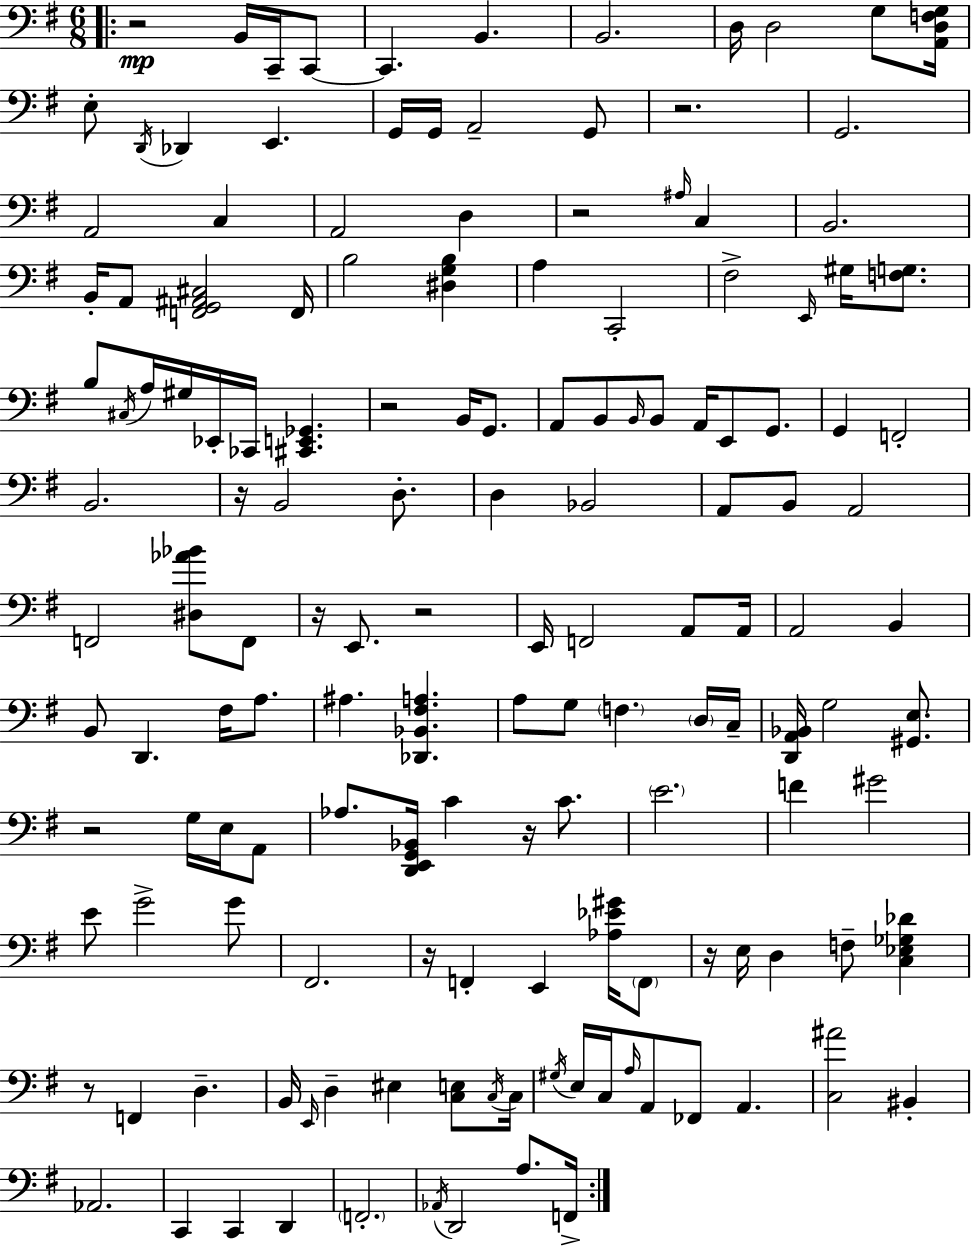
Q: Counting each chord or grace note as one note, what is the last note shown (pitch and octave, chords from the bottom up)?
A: F2